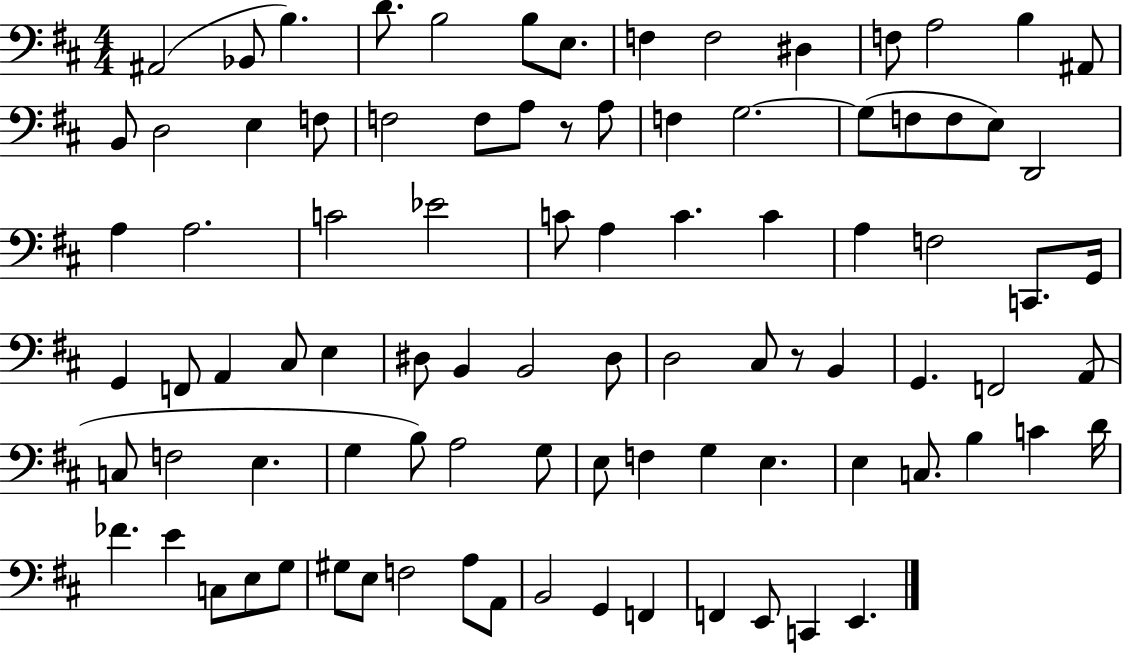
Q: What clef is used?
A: bass